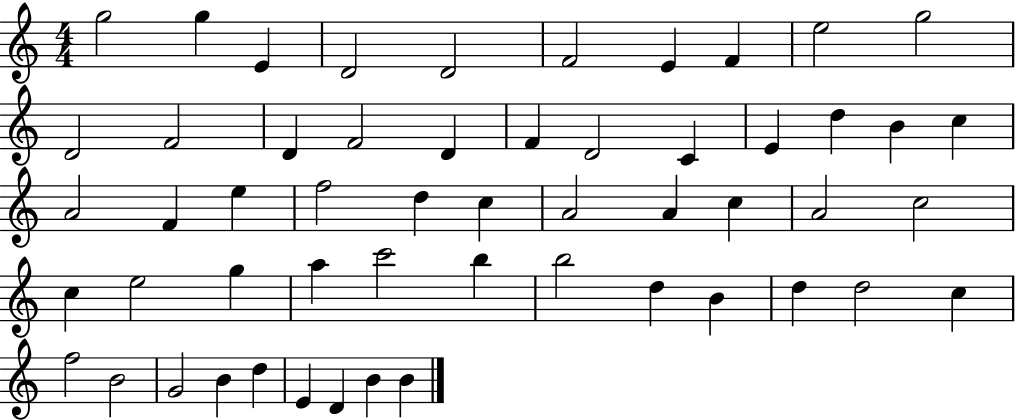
G5/h G5/q E4/q D4/h D4/h F4/h E4/q F4/q E5/h G5/h D4/h F4/h D4/q F4/h D4/q F4/q D4/h C4/q E4/q D5/q B4/q C5/q A4/h F4/q E5/q F5/h D5/q C5/q A4/h A4/q C5/q A4/h C5/h C5/q E5/h G5/q A5/q C6/h B5/q B5/h D5/q B4/q D5/q D5/h C5/q F5/h B4/h G4/h B4/q D5/q E4/q D4/q B4/q B4/q